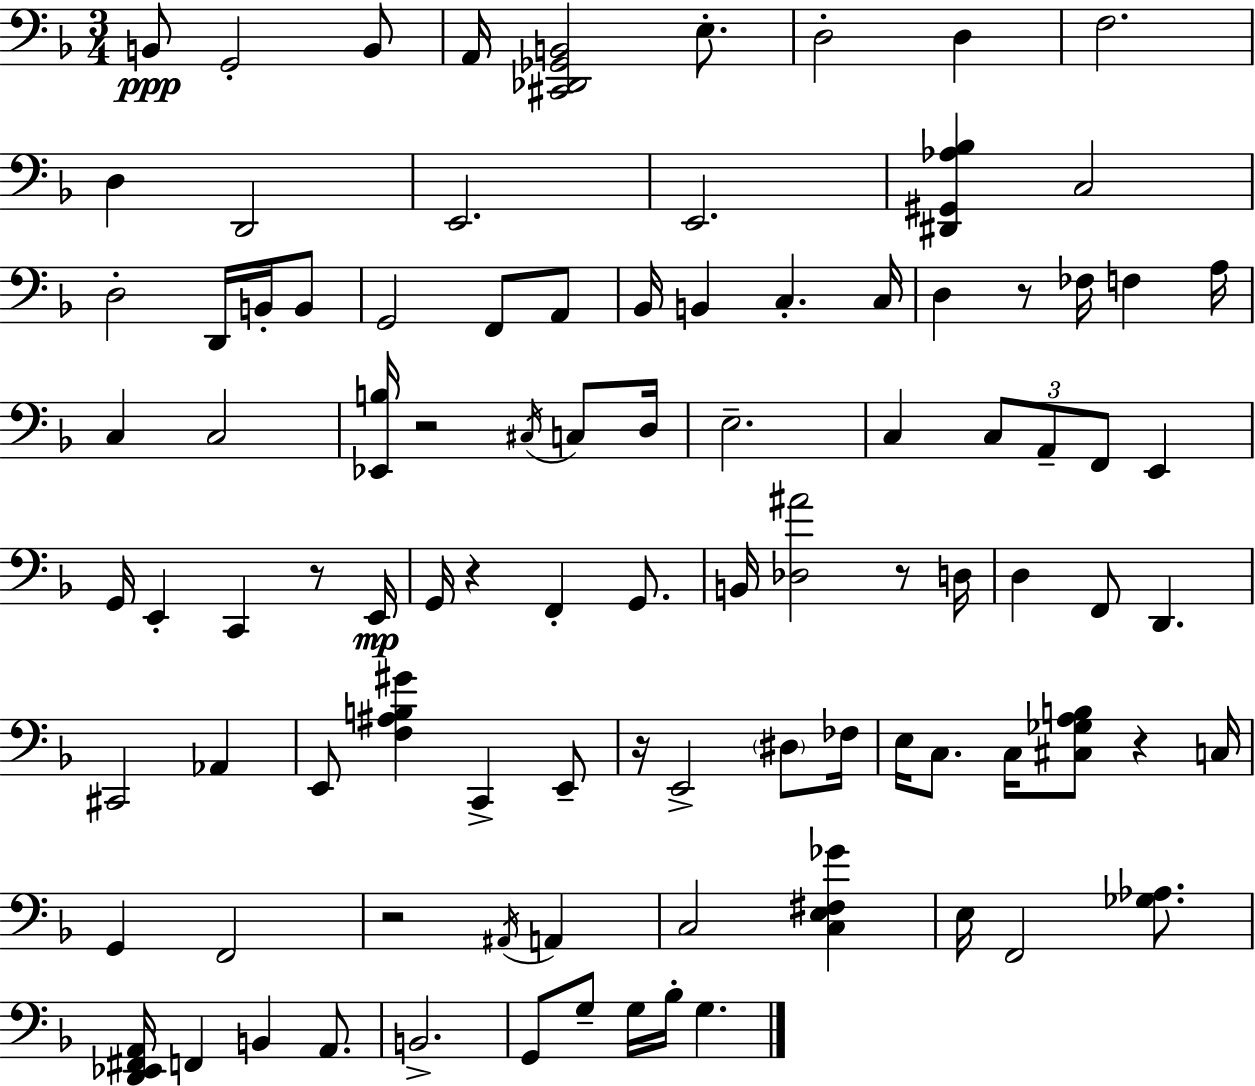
X:1
T:
M:3/4
L:1/8
K:Dm clef=bass
!ppp!=B,, .G,,4 =B,, | A,,/2 [^C,,_D,,_G,,=B,,]4 .E,3/2 | .D,4 D,2 | F,6 |
D,2 D,,4 | E,,6 | E,,6 | [^D,,^G,,_A,B,]2 C,4 |
.D,4 D,,/2 .=B,,/2 =B,, | G,,4 F,, A,, | B,,/2 =B,,2 .C,3 C,/2 | D,2 z _F,/2 =F,2 A,/2 |
C,2 C,4 | [_E,,=B,]/2 z4 {/^C,/2} =C, D,/2 | !tenuto!E,6 | C,2 (3C, !tenuto!A,, F,, E,,2 |
G,,/2 .E,,2 C,,2 z !mp!E,,/2 | G,,/2 z2 .F,,2 G,,3/2 | =B,,/2 [_D,^A]4 z =D,/2 | D,2 F,, D,,3 |
^C,,4 _A,,2 | E,, [F,^A,=B,^G]2 !accent!C,,2 !tenuto!E,, | z/2 !accent!E,,4 ^D, _F,/2 | E,/2 C,3/2 C,/2 [^C,_G,A,=B,] z2 =C,/2 |
G,,2 F,,4 | z4 {/^A,,/2} =A,,2 | C,4 [C,E,^F,_G]2 | E,/2 F,,4 [_G,_A,]3/2 |
[D,,_E,,^F,,A,,]/2 =F,,2 =B,,2 A,,3/2 | !accent!=B,,6 | G,, !tenuto!G, G,/2 .B,/2 G,3 |]